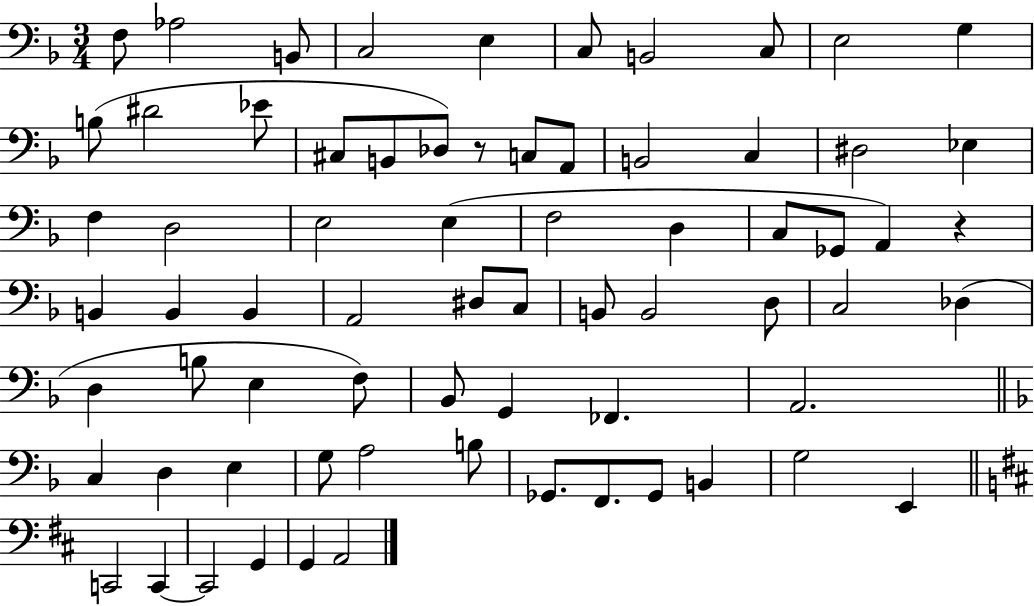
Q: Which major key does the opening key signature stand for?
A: F major